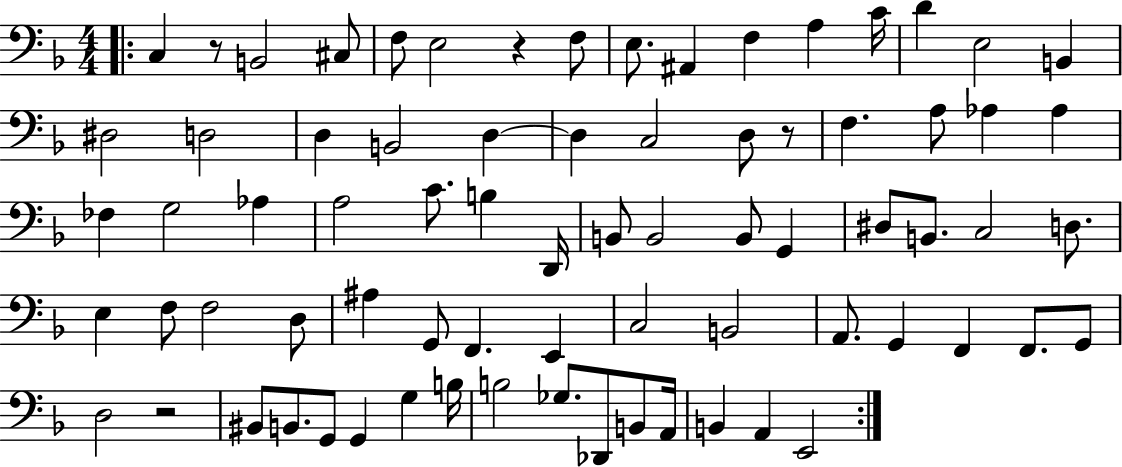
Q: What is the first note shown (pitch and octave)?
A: C3